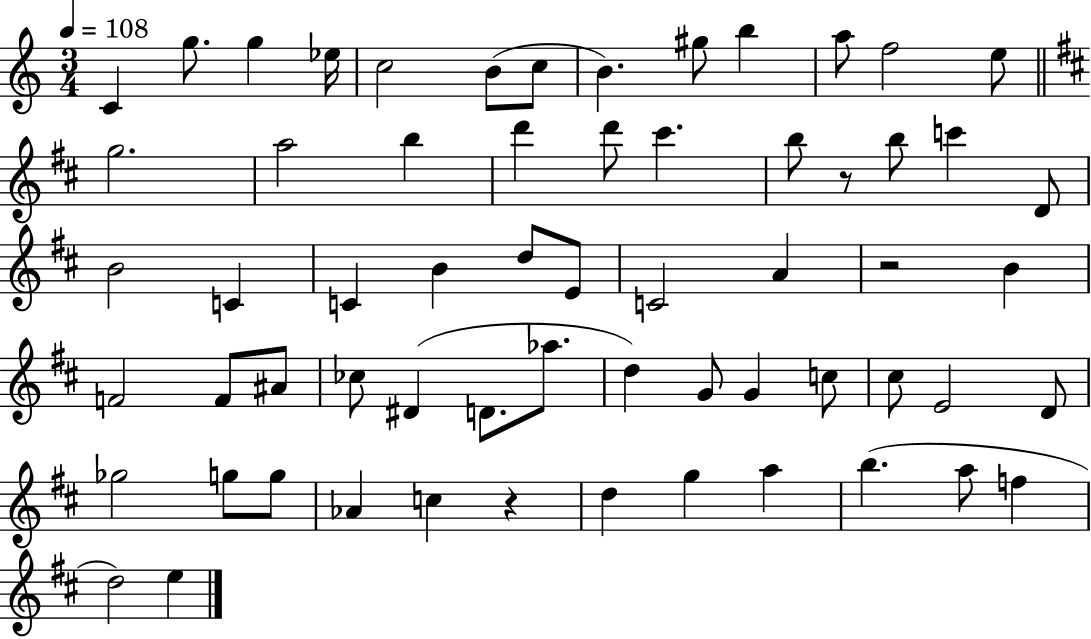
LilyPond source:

{
  \clef treble
  \numericTimeSignature
  \time 3/4
  \key c \major
  \tempo 4 = 108
  c'4 g''8. g''4 ees''16 | c''2 b'8( c''8 | b'4.) gis''8 b''4 | a''8 f''2 e''8 | \break \bar "||" \break \key d \major g''2. | a''2 b''4 | d'''4 d'''8 cis'''4. | b''8 r8 b''8 c'''4 d'8 | \break b'2 c'4 | c'4 b'4 d''8 e'8 | c'2 a'4 | r2 b'4 | \break f'2 f'8 ais'8 | ces''8 dis'4( d'8. aes''8. | d''4) g'8 g'4 c''8 | cis''8 e'2 d'8 | \break ges''2 g''8 g''8 | aes'4 c''4 r4 | d''4 g''4 a''4 | b''4.( a''8 f''4 | \break d''2) e''4 | \bar "|."
}